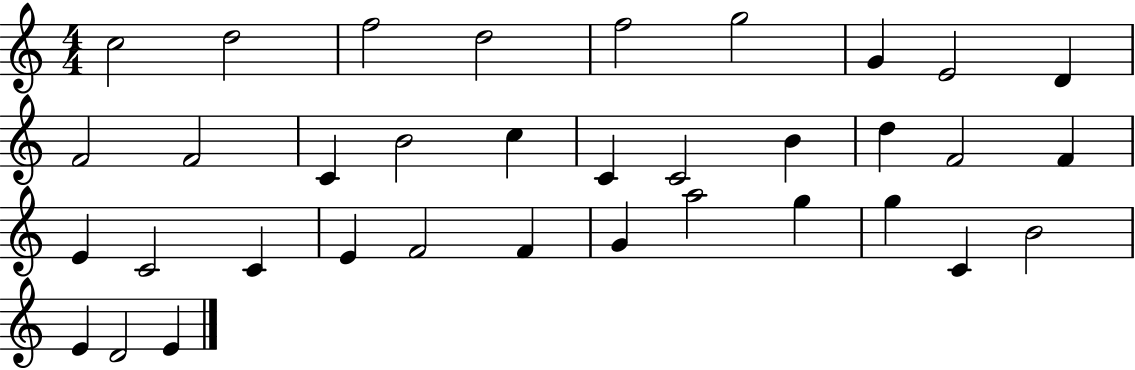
C5/h D5/h F5/h D5/h F5/h G5/h G4/q E4/h D4/q F4/h F4/h C4/q B4/h C5/q C4/q C4/h B4/q D5/q F4/h F4/q E4/q C4/h C4/q E4/q F4/h F4/q G4/q A5/h G5/q G5/q C4/q B4/h E4/q D4/h E4/q